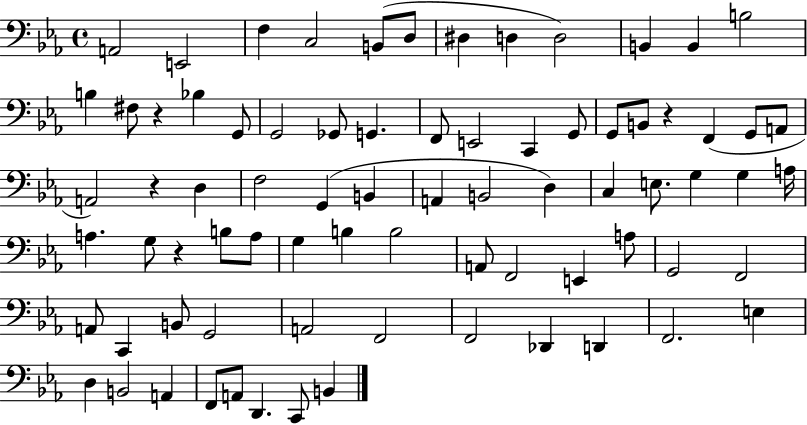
X:1
T:
M:C
L:1/8
K:Eb clef=bass
=A,,4 =E,,4 | F,2 C,4 (=B,, D, | ^D,2 =D,2 =D,4) | =B,,2 =B,,2 =B,4 |
=B,2 ^F, z2 _B,2 G,, | G,,4 _G,, =G,,3 | F,, =E,,4 C,,2 G,, | G,, =B,, z2 (F,,2 G,, =A,, |
=A,,4) z2 D,2 | F,4 (G,,2 =B,,2 | =A,,2 =B,,4 D,2) | C,2 =E,3/2 G,2 G,2 =A,/2 |
=A,3 G, z2 =B, =A, | G,2 =B,2 =B,4 | =A,, F,,4 =E,,2 =A, | G,,4 F,,4 |
=A,, C,,2 =B,, G,,4 | =A,,4 F,,4 | F,,4 _D,,2 =D,,2 | F,,6 =E,2 |
D,2 =B,,4 =A,,2 | F,, =A,, D,,3 C,, =B,,2 |]